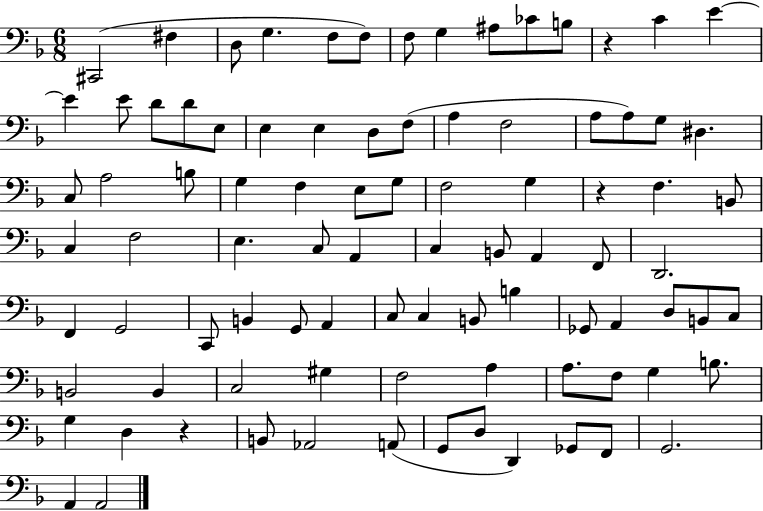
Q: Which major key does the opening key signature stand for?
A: F major